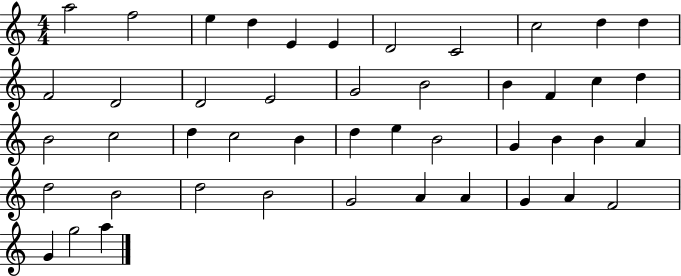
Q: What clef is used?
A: treble